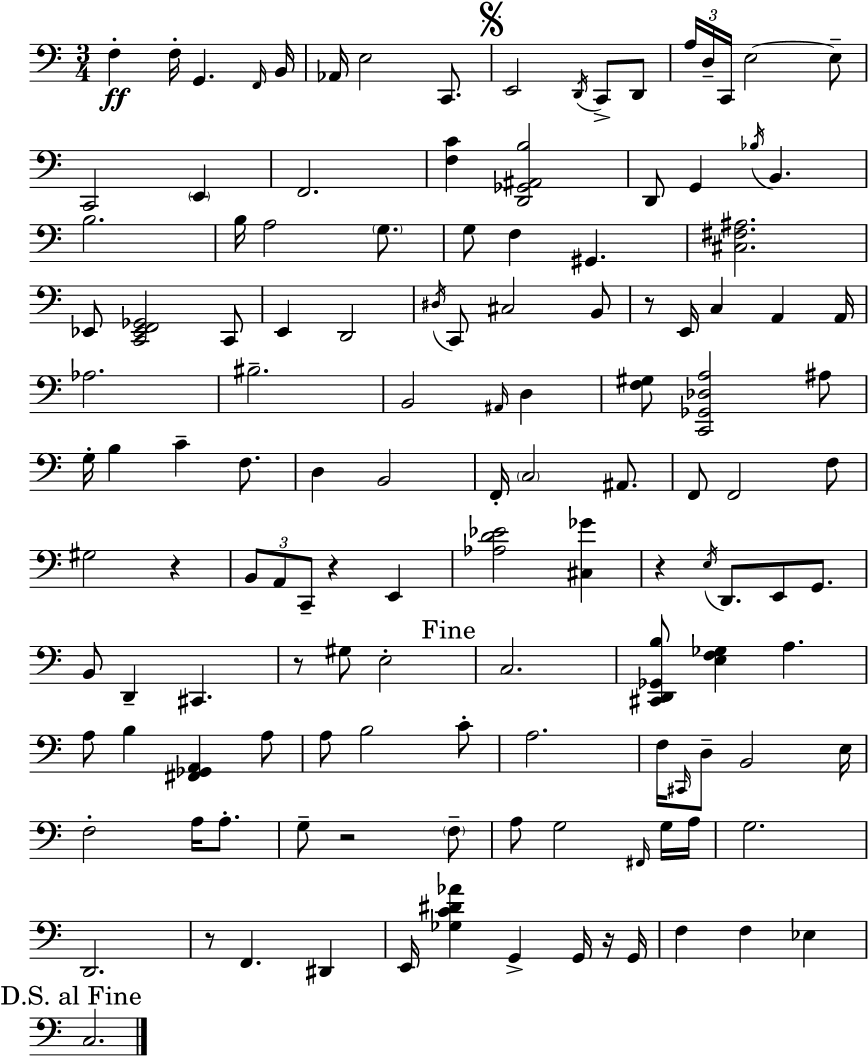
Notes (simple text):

F3/q F3/s G2/q. {F2/s} B2/s Ab2/s E3/h C2/e. E2/h {D2/s} C2/e D2/e 3(A3/s D3/s C2/s) E3/h E3/e C2/h E2/q F2/h. [F3,C4]/q [D2,Gb2,A#2,B3]/h D2/e G2/q {Bb3/s} B2/q. B3/h. B3/s A3/h G3/e. G3/e F3/q G#2/q. [C#3,F#3,A#3]/h. Eb2/e [C2,Eb2,F2,Gb2]/h C2/e E2/q D2/h {D#3/s} C2/e C#3/h B2/e R/e E2/s C3/q A2/q A2/s Ab3/h. B#3/h. B2/h {A#2/s} D3/q [F3,G#3]/e [C2,Gb2,Db3,A3]/h A#3/e G3/s B3/q C4/q F3/e. D3/q B2/h F2/s C3/h A#2/e. F2/e F2/h F3/e G#3/h R/q 3(B2/e A2/e C2/e) R/q E2/q [Ab3,D4,Eb4]/h [C#3,Gb4]/q R/q {E3/s} D2/e. E2/e G2/e. B2/e D2/q C#2/q. R/e G#3/e E3/h C3/h. [C#2,D2,Gb2,B3]/e [E3,F3,Gb3]/q A3/q. A3/e B3/q [F#2,Gb2,A2]/q A3/e A3/e B3/h C4/e A3/h. F3/s {C#2/s} D3/e B2/h E3/s F3/h A3/s A3/e. G3/e R/h F3/e A3/e G3/h {F#2/s} G3/s A3/s G3/h. D2/h. R/e F2/q. D#2/q E2/s [Gb3,C4,D#4,Ab4]/q G2/q G2/s R/s G2/s F3/q F3/q Eb3/q C3/h.